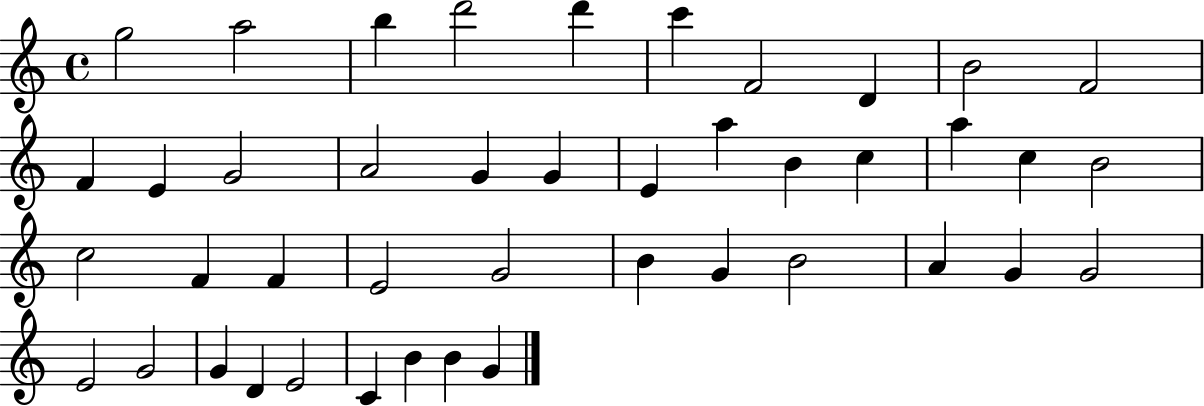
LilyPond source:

{
  \clef treble
  \time 4/4
  \defaultTimeSignature
  \key c \major
  g''2 a''2 | b''4 d'''2 d'''4 | c'''4 f'2 d'4 | b'2 f'2 | \break f'4 e'4 g'2 | a'2 g'4 g'4 | e'4 a''4 b'4 c''4 | a''4 c''4 b'2 | \break c''2 f'4 f'4 | e'2 g'2 | b'4 g'4 b'2 | a'4 g'4 g'2 | \break e'2 g'2 | g'4 d'4 e'2 | c'4 b'4 b'4 g'4 | \bar "|."
}